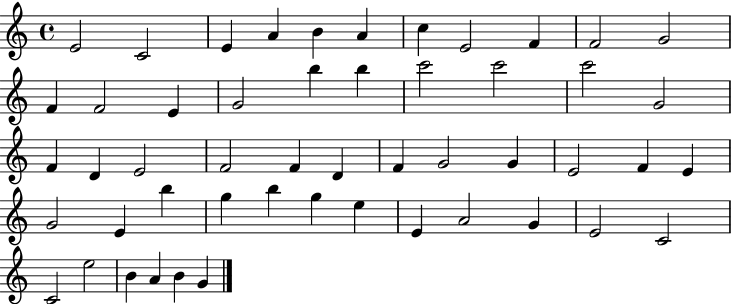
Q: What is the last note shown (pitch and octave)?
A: G4